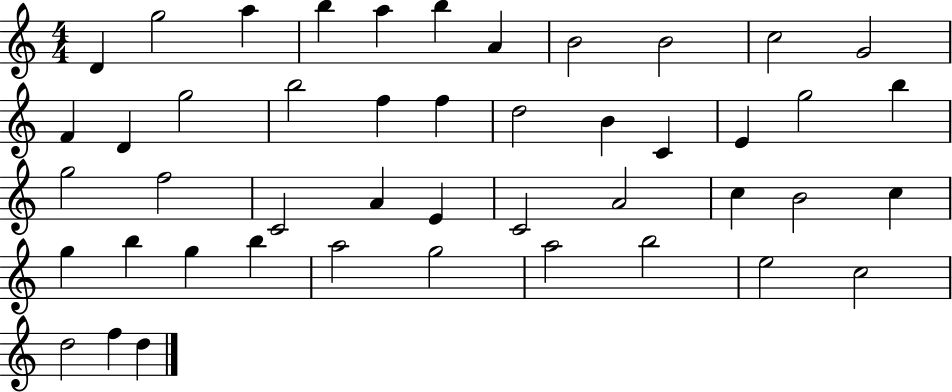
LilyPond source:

{
  \clef treble
  \numericTimeSignature
  \time 4/4
  \key c \major
  d'4 g''2 a''4 | b''4 a''4 b''4 a'4 | b'2 b'2 | c''2 g'2 | \break f'4 d'4 g''2 | b''2 f''4 f''4 | d''2 b'4 c'4 | e'4 g''2 b''4 | \break g''2 f''2 | c'2 a'4 e'4 | c'2 a'2 | c''4 b'2 c''4 | \break g''4 b''4 g''4 b''4 | a''2 g''2 | a''2 b''2 | e''2 c''2 | \break d''2 f''4 d''4 | \bar "|."
}